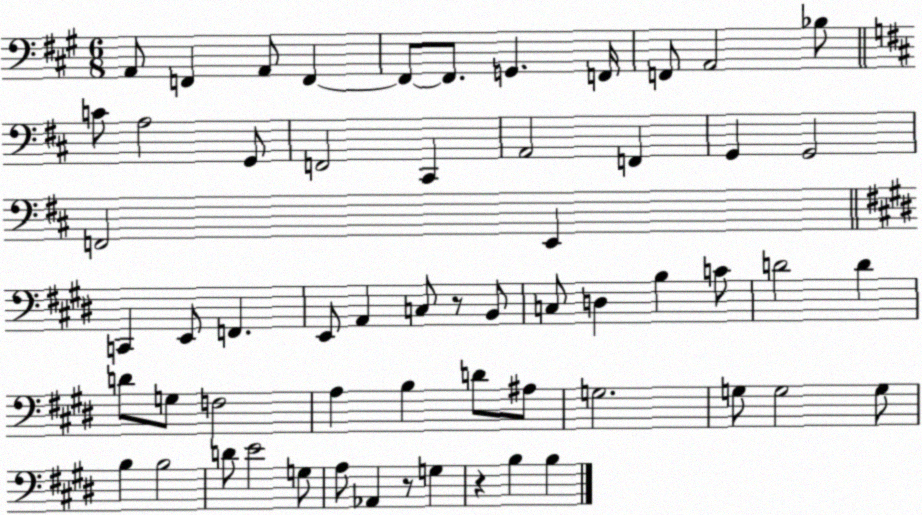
X:1
T:
M:6/8
L:1/8
K:A clef=bass
A,, =F,,2 A,, =F,,2- | =F,,- =F,,3/2 =G,,3 =F,,/2 | =F,, A,,4 _B, ||
K:D clef=bass
=C A,4 G,, | =F,,4 C,,2 | A,,4 =F,,2 | G,,2 G,,4 |
=F,,4 E,,2 ||
K:E clef=bass
=C,,2 E,, =F,,3 | E,, A,,2 =C, z B,, | =C, =D,2 B,2 =C | =D4 =D2 |
=D =G, =F,4 | A,2 B,2 =D ^A, | =G,6 | =G, =G,4 =G, |
B,2 B,4 | =D E4 =G, | A, _A,,2 z =G,2 | z2 B,2 B,2 |]